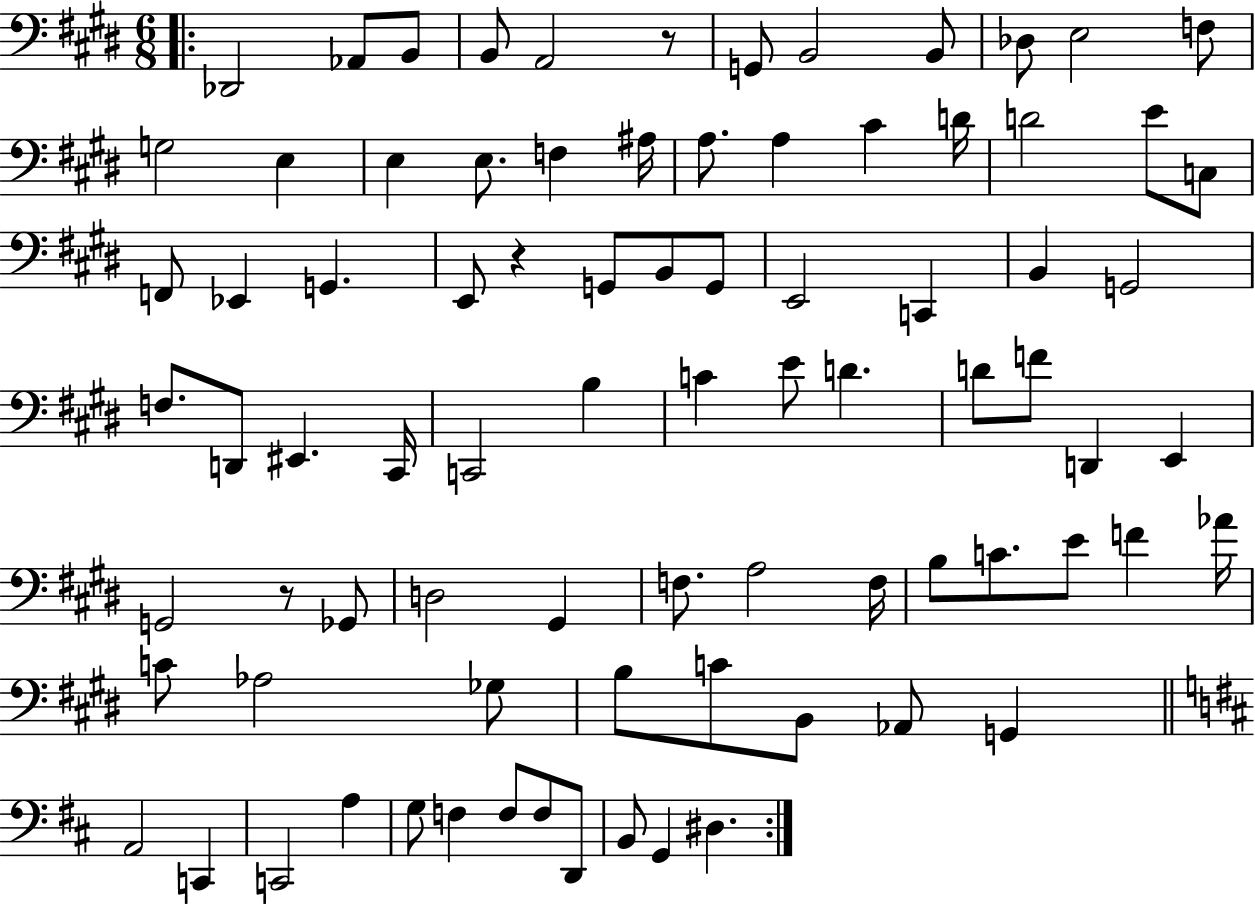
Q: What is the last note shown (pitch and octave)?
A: D#3